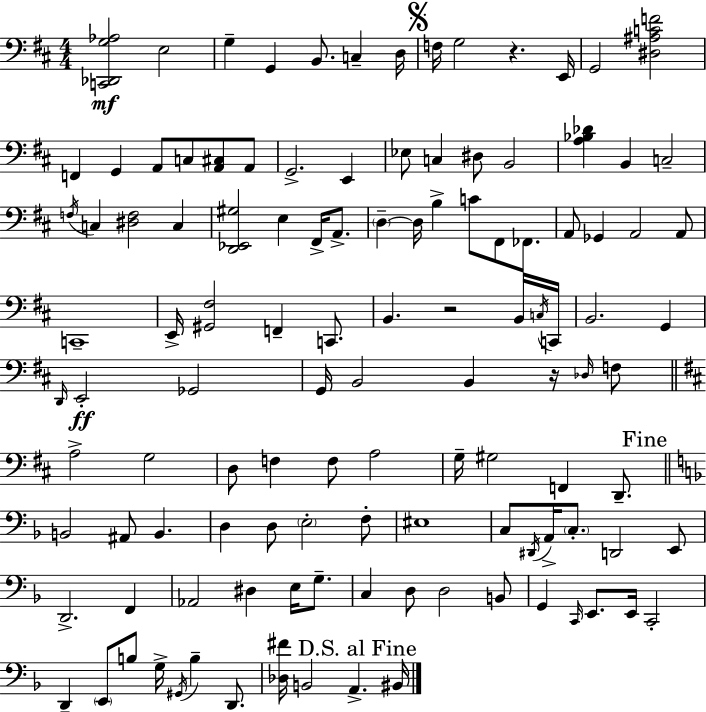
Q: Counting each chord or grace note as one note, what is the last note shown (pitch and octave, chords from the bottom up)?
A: B#2